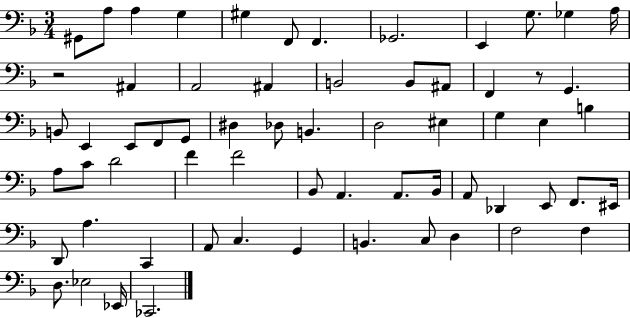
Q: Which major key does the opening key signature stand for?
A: F major